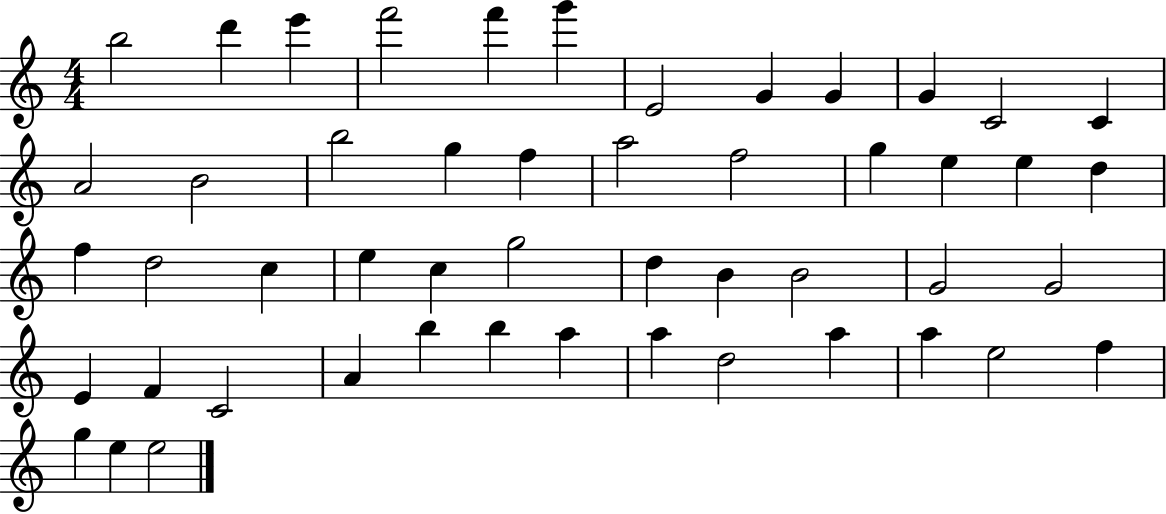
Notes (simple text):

B5/h D6/q E6/q F6/h F6/q G6/q E4/h G4/q G4/q G4/q C4/h C4/q A4/h B4/h B5/h G5/q F5/q A5/h F5/h G5/q E5/q E5/q D5/q F5/q D5/h C5/q E5/q C5/q G5/h D5/q B4/q B4/h G4/h G4/h E4/q F4/q C4/h A4/q B5/q B5/q A5/q A5/q D5/h A5/q A5/q E5/h F5/q G5/q E5/q E5/h